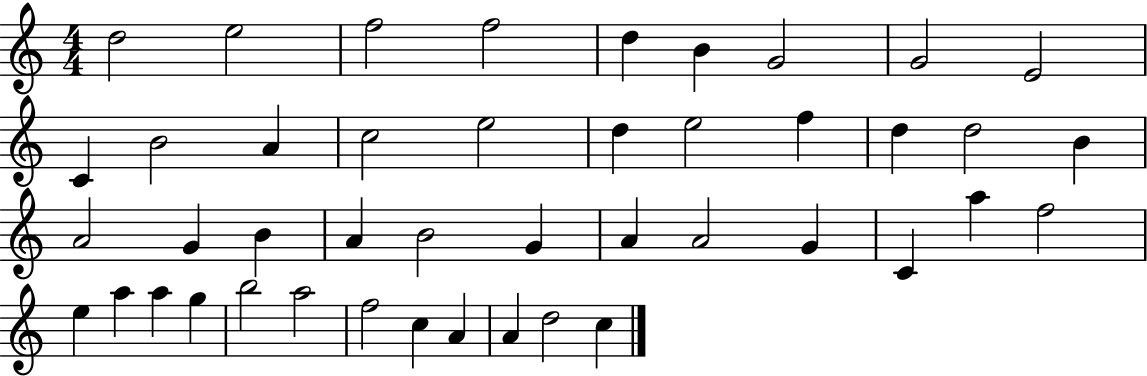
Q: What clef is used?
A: treble